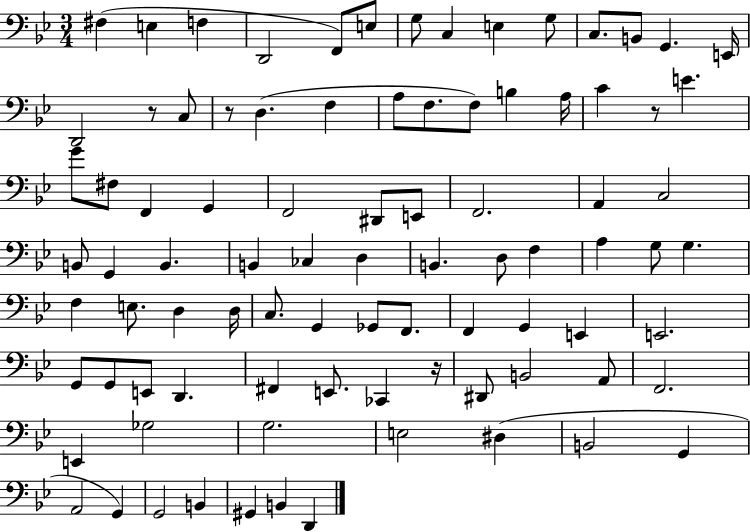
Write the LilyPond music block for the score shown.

{
  \clef bass
  \numericTimeSignature
  \time 3/4
  \key bes \major
  fis4( e4 f4 | d,2 f,8) e8 | g8 c4 e4 g8 | c8. b,8 g,4. e,16 | \break d,2 r8 c8 | r8 d4.( f4 | a8 f8. f8) b4 a16 | c'4 r8 e'4. | \break g'8 fis8 f,4 g,4 | f,2 dis,8 e,8 | f,2. | a,4 c2 | \break b,8 g,4 b,4. | b,4 ces4 d4 | b,4. d8 f4 | a4 g8 g4. | \break f4 e8. d4 d16 | c8. g,4 ges,8 f,8. | f,4 g,4 e,4 | e,2. | \break g,8 g,8 e,8 d,4. | fis,4 e,8. ces,4 r16 | dis,8 b,2 a,8 | f,2. | \break e,4 ges2 | g2. | e2 dis4( | b,2 g,4 | \break a,2 g,4) | g,2 b,4 | gis,4 b,4 d,4 | \bar "|."
}